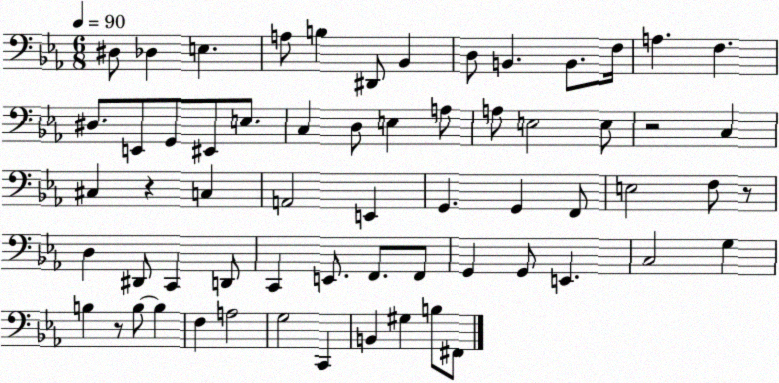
X:1
T:
M:6/8
L:1/8
Q:1/4=90
K:Eb clef=bass
^D, _D,2 =E,3 | =A, =B,2 ^D,, _B,,2 | D, =B,,3 =B,,3/2 F,/2 | =A,3 F,3 |
^D,3/2 =E,, G,, ^E,, =E,3/2 | C,2 D, =E,2 =A, | =A, =E,4 =E, | z4 C,2 |
^C,2 z2 =C,2 | =A,,4 =E,,2 | G,,3 G,,2 F,, | =E,4 F, z |
D,2 ^D,, C,,2 =D,, | C,,2 =E,,3/2 F,,3/2 F,, | G,,2 G,, =E,,3 | C,4 G,2 |
=B,2 z =B,- =B,2 | F,2 =A,4 | G,4 C,,2 | =B,,2 ^G,2 =B, ^F,, |]